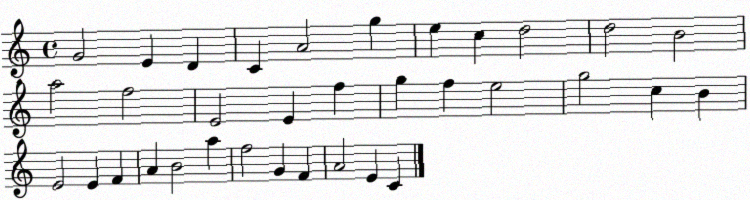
X:1
T:
M:C
L:1/8
K:C
G4 E2 D2 | C2 A4 g2 | e2 c2 d4 | d4 B4 |
a4 f4 | E4 E2 f2 | g2 f2 e4 | g4 c2 B2 |
E4 E2 F2 | A2 B4 a2 | f4 G2 F2 | A4 E2 C2 |]